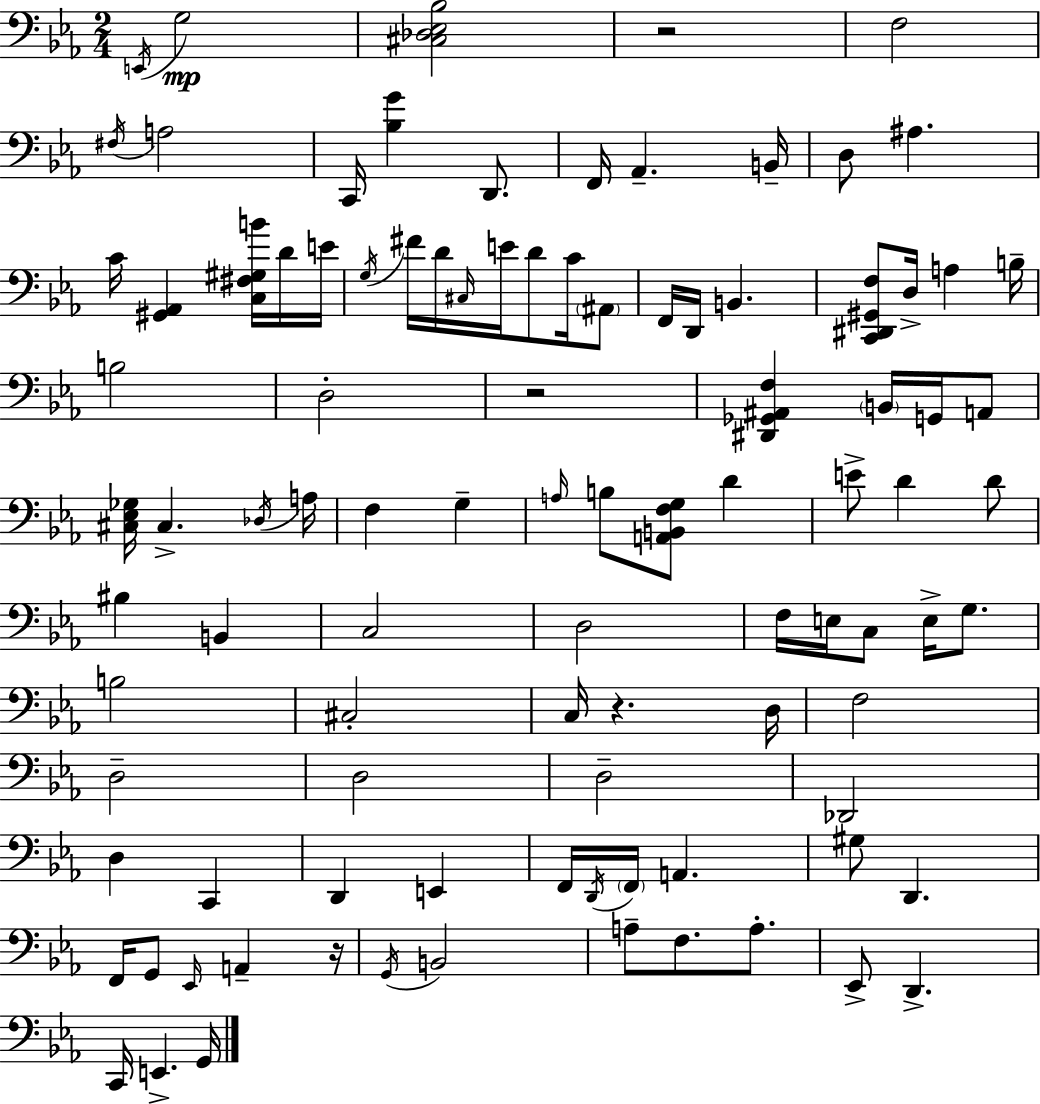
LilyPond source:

{
  \clef bass
  \numericTimeSignature
  \time 2/4
  \key ees \major
  \acciaccatura { e,16 }\mp g2 | <cis des ees bes>2 | r2 | f2 | \break \acciaccatura { fis16 } a2 | c,16 <bes g'>4 d,8. | f,16 aes,4.-- b,16-- | d8 ais4. | \break c'16 <gis, aes,>4 <c fis gis b'>16 d'16 e'16 | \acciaccatura { g16 } fis'16 d'16 \grace { cis16 } e'16 d'8 c'16 \parenthesize ais,8 | f,16 d,16 b,4. | <c, dis, gis, f>8 d16-> a4 b16-- | \break b2 | d2-. | r2 | <dis, ges, ais, f>4 \parenthesize b,16 g,16 a,8 | \break <cis ees ges>16 cis4.-> \acciaccatura { des16 } a16 | f4 g4-- | \grace { a16 } b8 <a, b, f g>8 d'4 | e'8-> d'4 d'8 | \break bis4 b,4 | c2 | d2 | f16 e16 c8 e16-> g8. | \break b2 | cis2-. | c16 r4. d16 | f2 | \break d2-- | d2 | d2-- | des,2 | \break d4 c,4 | d,4 e,4 | f,16 \acciaccatura { d,16 } \parenthesize f,16 a,4. | gis8 d,4. | \break f,16 g,8 \grace { ees,16 } a,4-- r16 | \acciaccatura { g,16 } b,2 | a8-- f8. a8.-. | ees,8-> d,4.-> | \break c,16 e,4.-> g,16 | \bar "|."
}